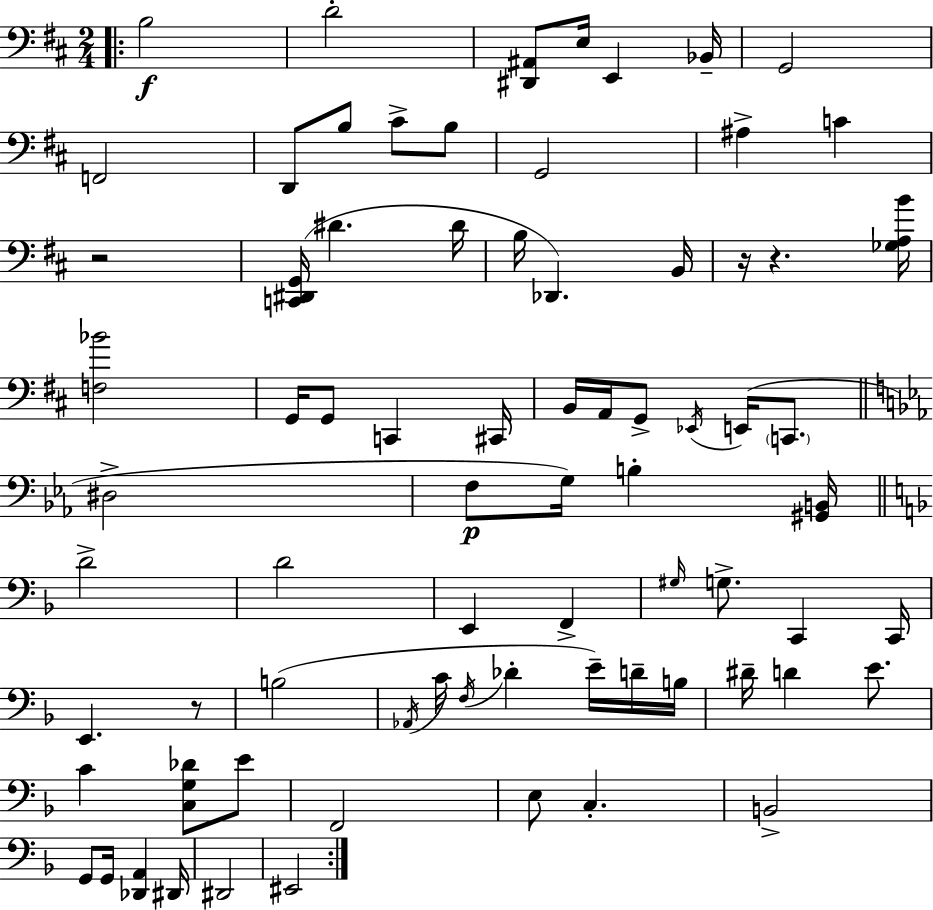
X:1
T:
M:2/4
L:1/8
K:D clef=bass
|: !f!B,4 | .D4 | [^D,,^A,,] E,/2 E,,2 !tenuto!_B,,/2 | G,,4 |
=F,,4 | D,, B, !accent!C B, | G,,4 | !accent!^A,2 =C2 |
z4 | ([=C,,^D,,G,,]/2 ^D3 ^D/2 | B,/2 _D,,3) B,,/2 | z/2 z3 [_G,A,B]/2 |
[=F,_B]4 | G,,/2 G,, =C,,2 ^C,,/2 | B,,/2 A,,/2 !accent!G,, {/_E,,/2} (=E,,/2 =C,,3/2 ||
K:Eb clef=bass
!accent!^D,4 | !p!F, G,/2) .=B,2 [^G,,=B,,]/2 ||
K:F clef=bass
!accent!D4 | D4 | E,,2 !accent!F,,2 | {^G,/2} !accent!=G,3/2 C,,2 C,,/2 |
E,,3 z | (=B,4 | {/_A,,/2} C/2 {/F,/2} ._D2 !tenuto!E/2) !tenuto!=D/2 =B,/2 | !tenuto!^D/2 =D2 E3/2 |
C2 [C,G,_D] E | F,,4 | E, .C,3 | !accent!=B,,4 |
G,, G,,/2 [_D,,A,,]2 ^D,,/2 | ^D,,4 | ^E,,4 :|